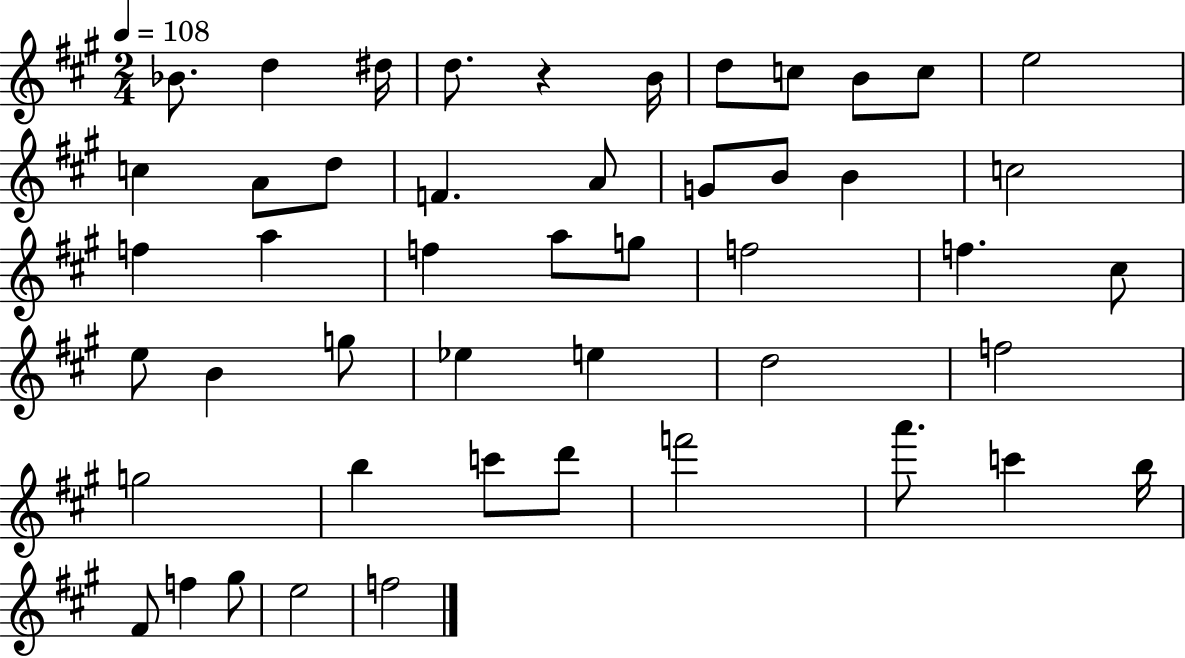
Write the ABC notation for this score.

X:1
T:
M:2/4
L:1/8
Q:1/4=108
K:A
_B3/2 d2 ^d/2 | d3/2 z2 B/2 | d =c B =c | e4 |
=c2 A d | =F3 A | =G B B2 | =c4 |
=f2 a2 | =f2 a =g | =f4 | =f3 c |
e B2 =g | _e2 =e2 | d4 | =f4 |
=g4 | b2 =c' d' | =f'4 | a'3/2 =c'2 b/2 |
F =f2 g | e4 | =f4 |]